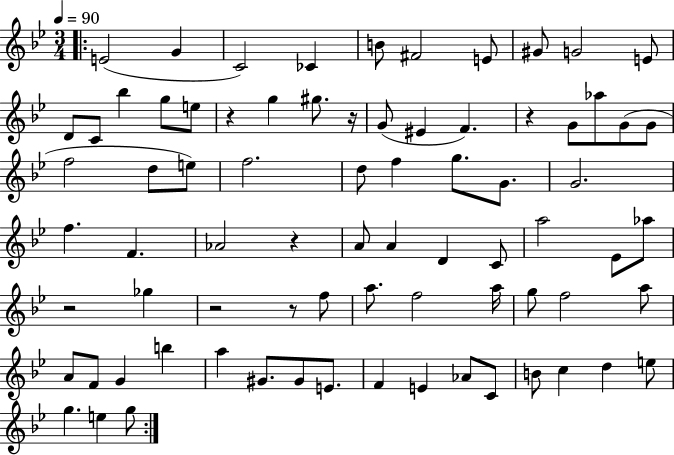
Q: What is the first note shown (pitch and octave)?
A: E4